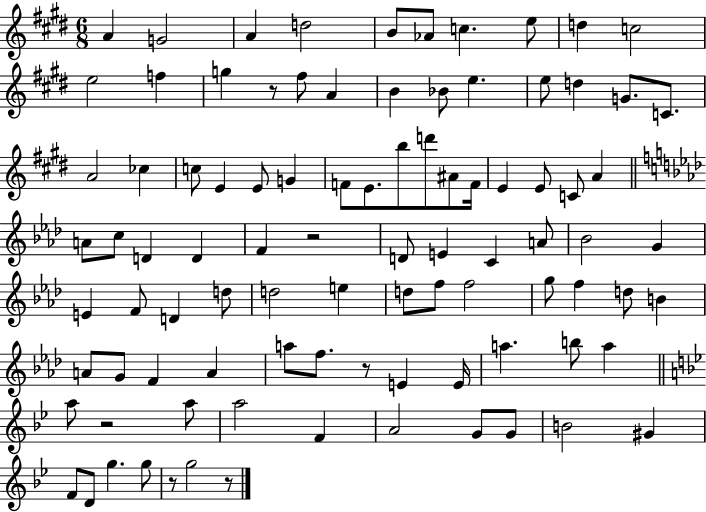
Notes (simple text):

A4/q G4/h A4/q D5/h B4/e Ab4/e C5/q. E5/e D5/q C5/h E5/h F5/q G5/q R/e F#5/e A4/q B4/q Bb4/e E5/q. E5/e D5/q G4/e. C4/e. A4/h Cb5/q C5/e E4/q E4/e G4/q F4/e E4/e. B5/e D6/e A#4/e F4/s E4/q E4/e C4/e A4/q A4/e C5/e D4/q D4/q F4/q R/h D4/e E4/q C4/q A4/e Bb4/h G4/q E4/q F4/e D4/q D5/e D5/h E5/q D5/e F5/e F5/h G5/e F5/q D5/e B4/q A4/e G4/e F4/q A4/q A5/e F5/e. R/e E4/q E4/s A5/q. B5/e A5/q A5/e R/h A5/e A5/h F4/q A4/h G4/e G4/e B4/h G#4/q F4/e D4/e G5/q. G5/e R/e G5/h R/e